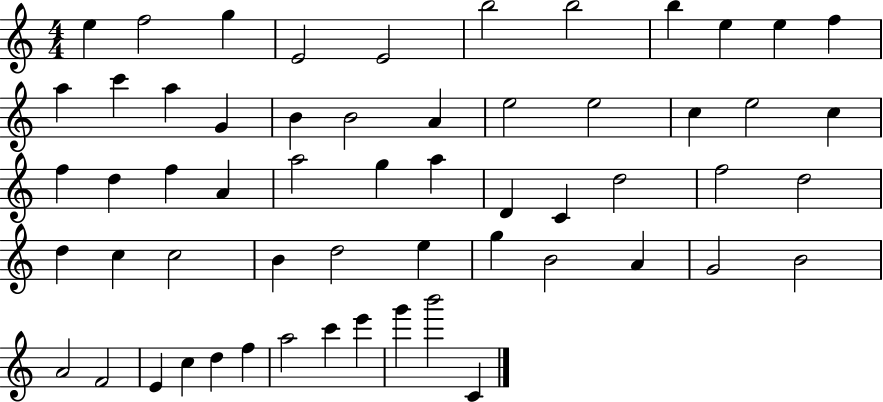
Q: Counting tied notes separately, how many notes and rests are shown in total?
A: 58